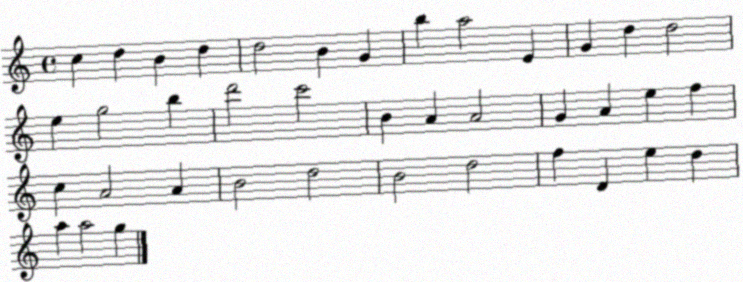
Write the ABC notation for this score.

X:1
T:
M:C
L:1/8
K:C
c2 d2 B2 d2 | d4 B2 G2 | b2 a4 E2 | G2 d2 d4 |
e2 g4 b2 | d'4 c'4 | B2 A2 A4 | G2 A2 e2 f2 |
c2 A4 A2 | B4 d4 | B4 d4 | f2 D2 e2 d2 |
a2 a4 g2 |]